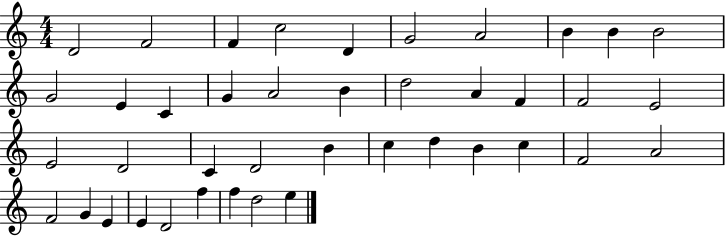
X:1
T:
M:4/4
L:1/8
K:C
D4 F4 | F2 c4 D2 | G4 A4 | B2 B2 B4 |
G4 E2 C2 | G2 A4 B2 | d4 A2 F2 | F4 E4 |
E4 D4 | C2 D4 B2 | c2 d2 B2 c2 | F4 A4 |
F4 G2 E2 | E2 D4 f2 | f2 d4 e2 |]